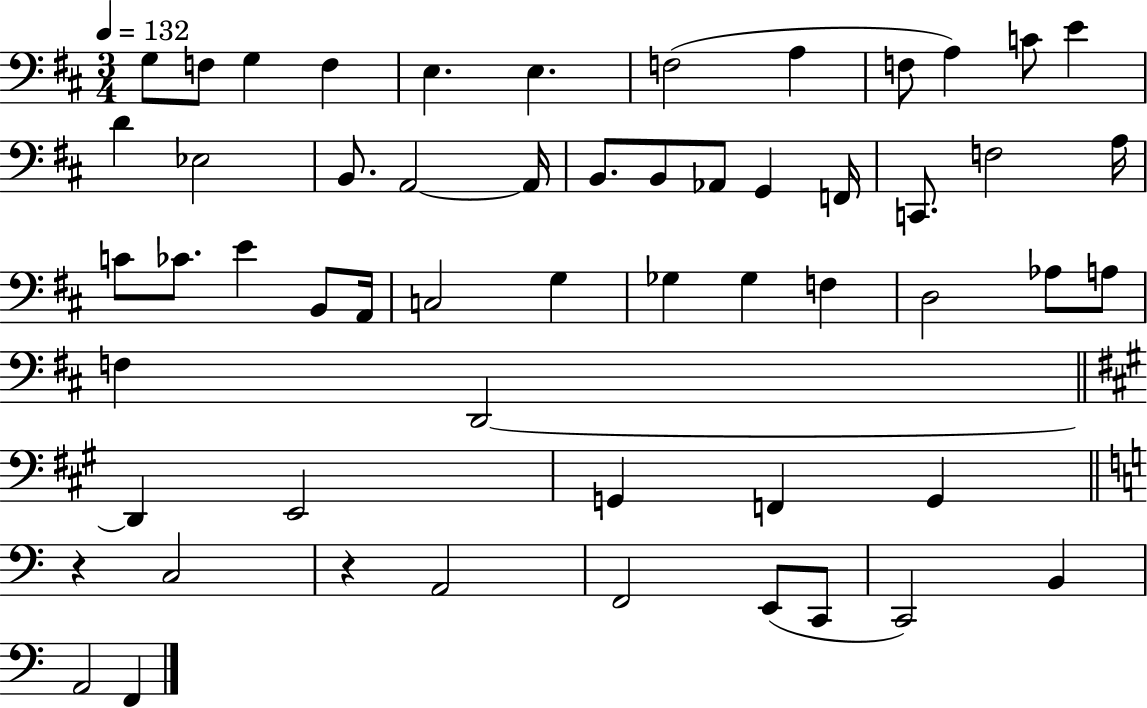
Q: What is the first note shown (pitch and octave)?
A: G3